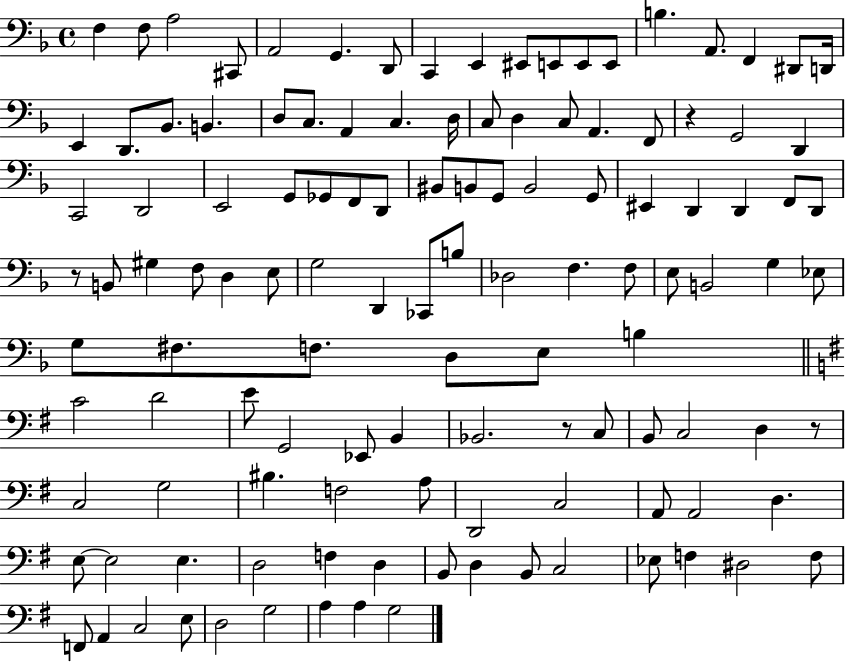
X:1
T:
M:C
L:1/8
K:F clef=bass
F,2 F, A,4 ^C,, | A,,4 G,,3 D,, | C,,2 E,,2 ^E,, =E,, =E,, =E,, | =B,3 A,,3/2 F,,2 ^D,, =D,,/2 |
E,,2 D,,3/2 B,,3/2 =B,,3 | D, C,3/2 A,,2 C,3 D,/2 | C, D,2 C, A,,3 F,, | z2 G,,4 D,,2 |
C,,4 D,,4 | E,,4 G,, _G,, F,, D,, | ^B,, =B,, G,, =B,,4 G,, | ^E,,2 D,,2 D,,2 F,, D,, |
z =B,, ^G,2 F, D,2 E, | G,4 D,,2 _C,, =B, | _D,4 F,3 F, | E, =B,,4 G,2 _E, |
G, ^F,3/2 =F,3/2 D, E, =B,2 ||
K:G clef=bass
C4 D4 | E G,,4 _E,, B,,2 | _B,,6 z C, | B,, C,4 D,2 z |
C,4 G,4 | ^B,3 =F,4 A, | D,,4 C,4 | A,, A,,4 D,3 |
E,- E,4 E,3 | D,4 =F,2 D,2 | B,, D,2 B,, C,4 | _E, =F,2 ^D,4 =F, |
=F,, A,,2 C,4 E, | D,4 G,4 | A,2 A,2 G,4 |]